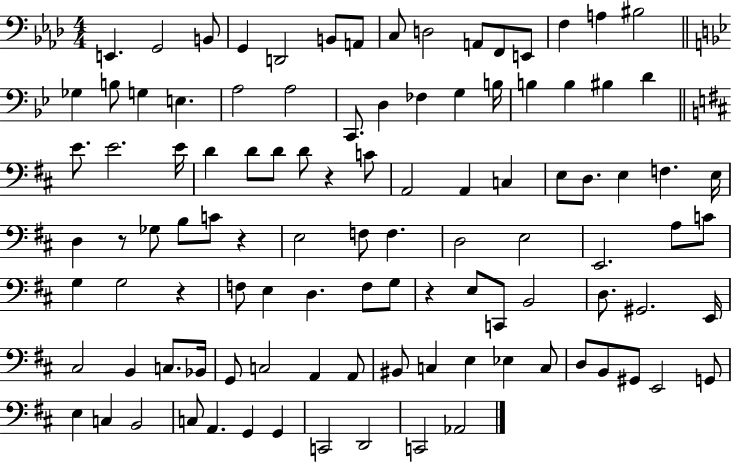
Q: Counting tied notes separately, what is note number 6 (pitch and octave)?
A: B2